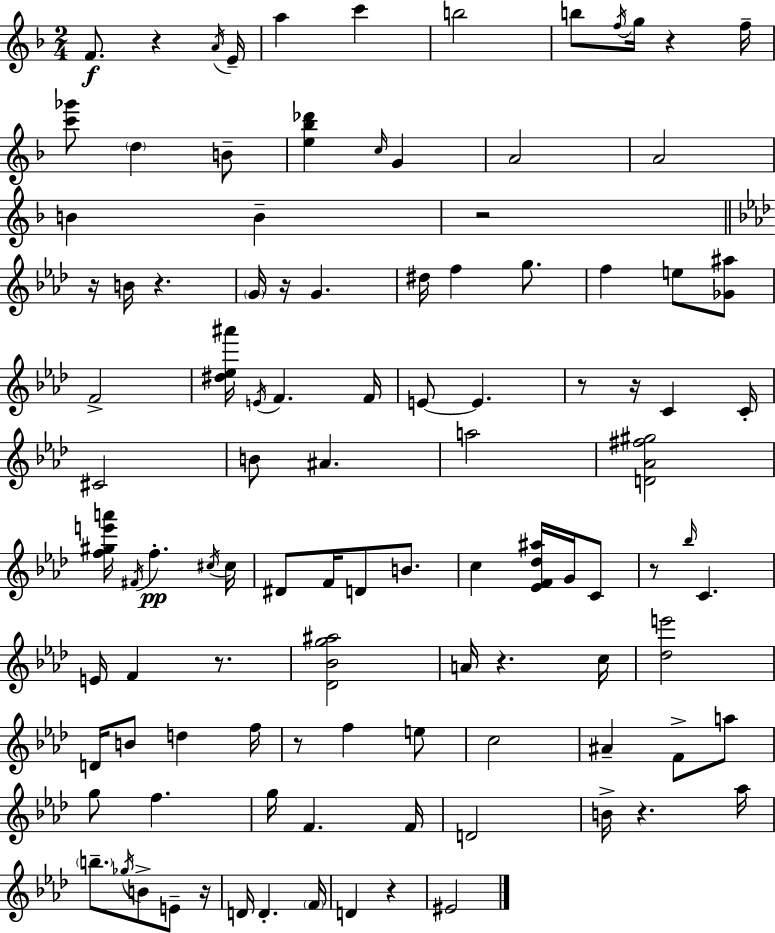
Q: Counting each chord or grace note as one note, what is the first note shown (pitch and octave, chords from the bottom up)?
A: F4